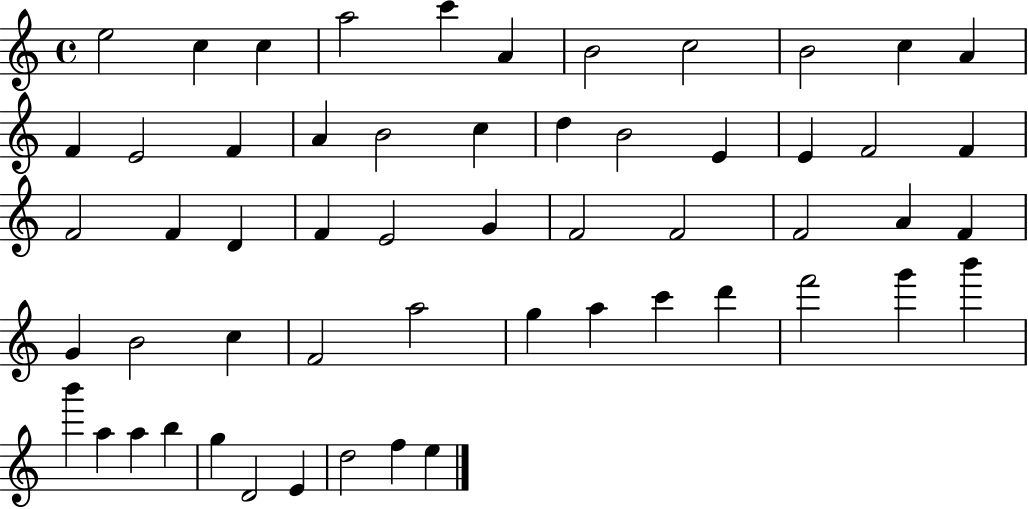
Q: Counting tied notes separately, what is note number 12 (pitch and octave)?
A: F4